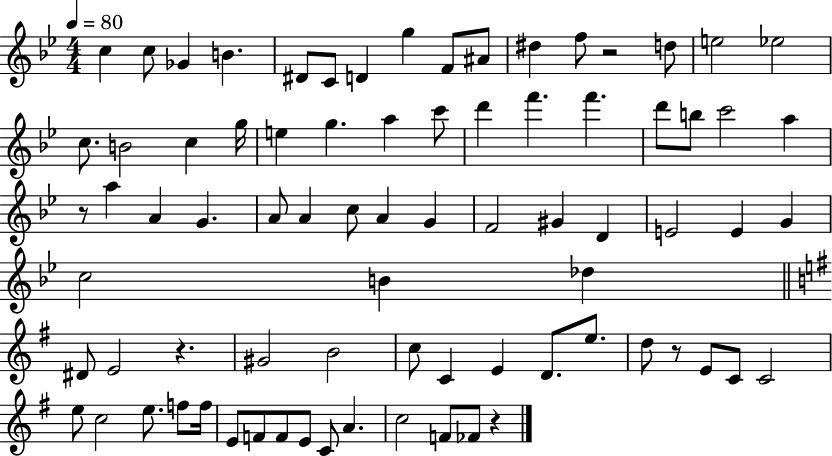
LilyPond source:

{
  \clef treble
  \numericTimeSignature
  \time 4/4
  \key bes \major
  \tempo 4 = 80
  c''4 c''8 ges'4 b'4. | dis'8 c'8 d'4 g''4 f'8 ais'8 | dis''4 f''8 r2 d''8 | e''2 ees''2 | \break c''8. b'2 c''4 g''16 | e''4 g''4. a''4 c'''8 | d'''4 f'''4. f'''4. | d'''8 b''8 c'''2 a''4 | \break r8 a''4 a'4 g'4. | a'8 a'4 c''8 a'4 g'4 | f'2 gis'4 d'4 | e'2 e'4 g'4 | \break c''2 b'4 des''4 | \bar "||" \break \key g \major dis'8 e'2 r4. | gis'2 b'2 | c''8 c'4 e'4 d'8. e''8. | d''8 r8 e'8 c'8 c'2 | \break e''8 c''2 e''8. f''8 f''16 | e'8 f'8 f'8 e'8 c'8 a'4. | c''2 f'8 fes'8 r4 | \bar "|."
}